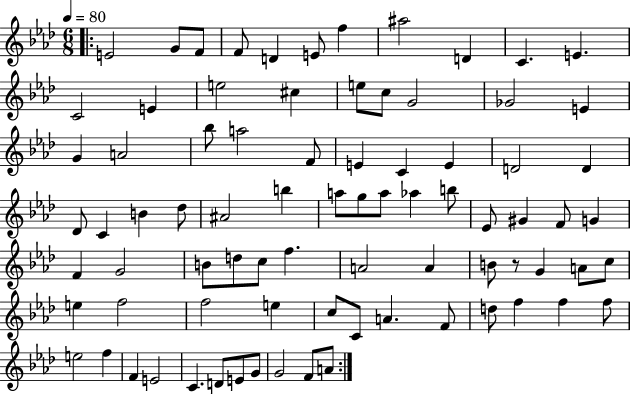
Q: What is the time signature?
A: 6/8